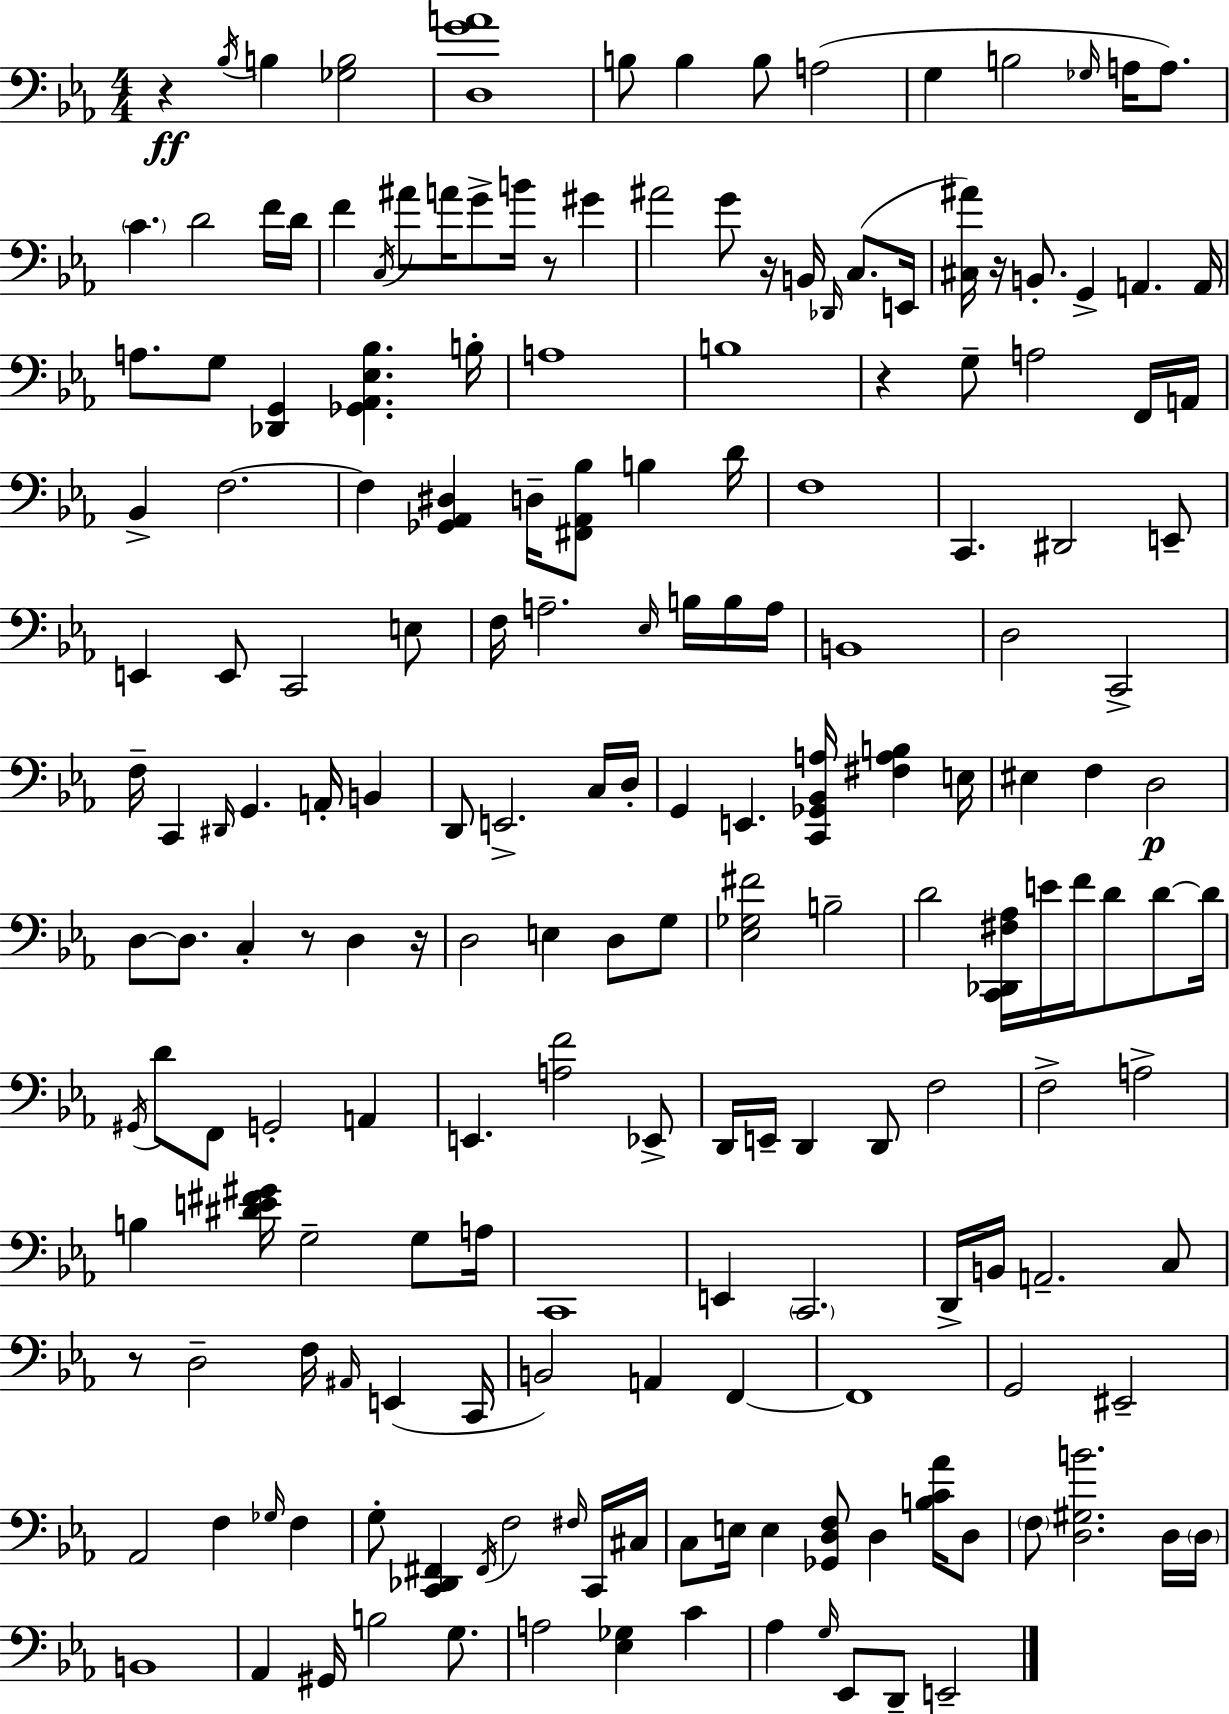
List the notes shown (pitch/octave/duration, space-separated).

R/q {Bb3/s} B3/q [Gb3,B3]/h [D3,G4,A4]/w B3/e B3/q B3/e A3/h G3/q B3/h {Gb3/s} A3/s A3/e. C4/q. D4/h F4/s D4/s F4/q {C3/s} A#4/e A4/s G4/e B4/s R/e G#4/q A#4/h G4/e R/s B2/s {Db2/s} C3/e. E2/s [C#3,A#4]/s R/s B2/e. G2/q A2/q. A2/s A3/e. G3/e [Db2,G2]/q [Gb2,Ab2,Eb3,Bb3]/q. B3/s A3/w B3/w R/q G3/e A3/h F2/s A2/s Bb2/q F3/h. F3/q [Gb2,Ab2,D#3]/q D3/s [F#2,Ab2,Bb3]/e B3/q D4/s F3/w C2/q. D#2/h E2/e E2/q E2/e C2/h E3/e F3/s A3/h. {Eb3/s} B3/s B3/s A3/s B2/w D3/h C2/h F3/s C2/q {D#2/s} G2/q. A2/s B2/q D2/e E2/h. C3/s D3/s G2/q E2/q. [C2,Gb2,Bb2,A3]/s [F#3,A3,B3]/q E3/s E#3/q F3/q D3/h D3/e D3/e. C3/q R/e D3/q R/s D3/h E3/q D3/e G3/e [Eb3,Gb3,F#4]/h B3/h D4/h [C2,Db2,F#3,Ab3]/s E4/s F4/s D4/e D4/e D4/s {G#2/s} D4/e F2/e G2/h A2/q E2/q. [A3,F4]/h Eb2/e D2/s E2/s D2/q D2/e F3/h F3/h A3/h B3/q [D#4,E4,F#4,G#4]/s G3/h G3/e A3/s C2/w E2/q C2/h. D2/s B2/s A2/h. C3/e R/e D3/h F3/s {A#2/s} E2/q C2/s B2/h A2/q F2/q F2/w G2/h E#2/h Ab2/h F3/q {Gb3/s} F3/q G3/e [C2,Db2,F#2]/q {F#2/s} F3/h {F#3/s} C2/s C#3/s C3/e E3/s E3/q [Gb2,D3,F3]/e D3/q [B3,C4,Ab4]/s D3/e F3/e [D3,G#3,B4]/h. D3/s D3/s B2/w Ab2/q G#2/s B3/h G3/e. A3/h [Eb3,Gb3]/q C4/q Ab3/q {G3/s} Eb2/e D2/e E2/h